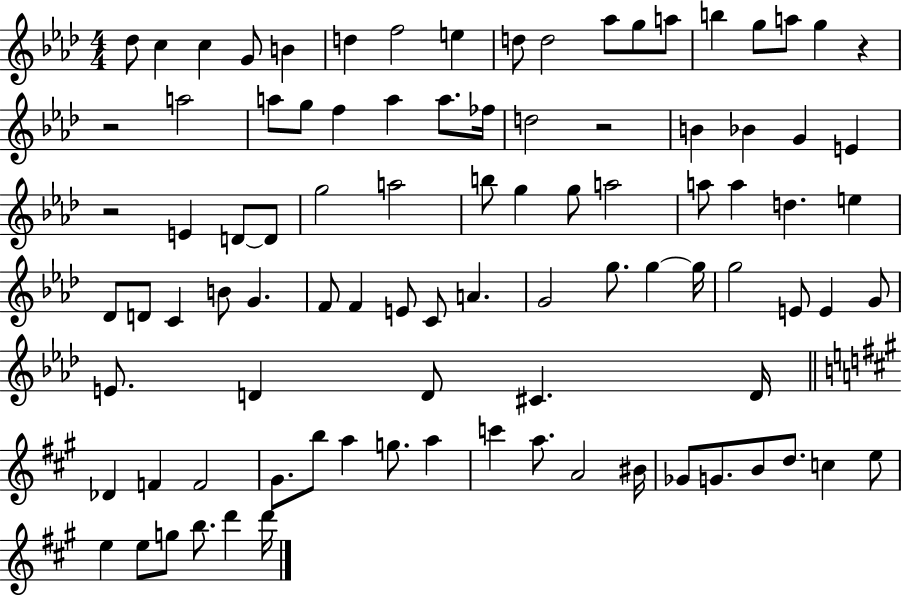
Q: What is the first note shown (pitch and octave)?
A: Db5